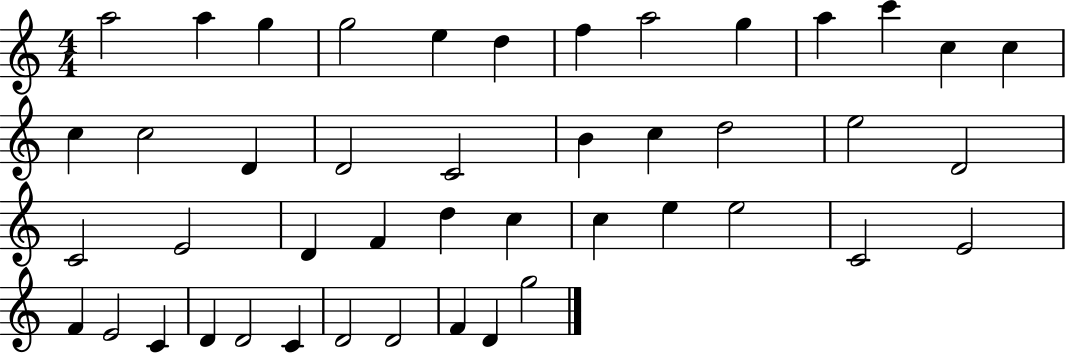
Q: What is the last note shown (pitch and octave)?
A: G5